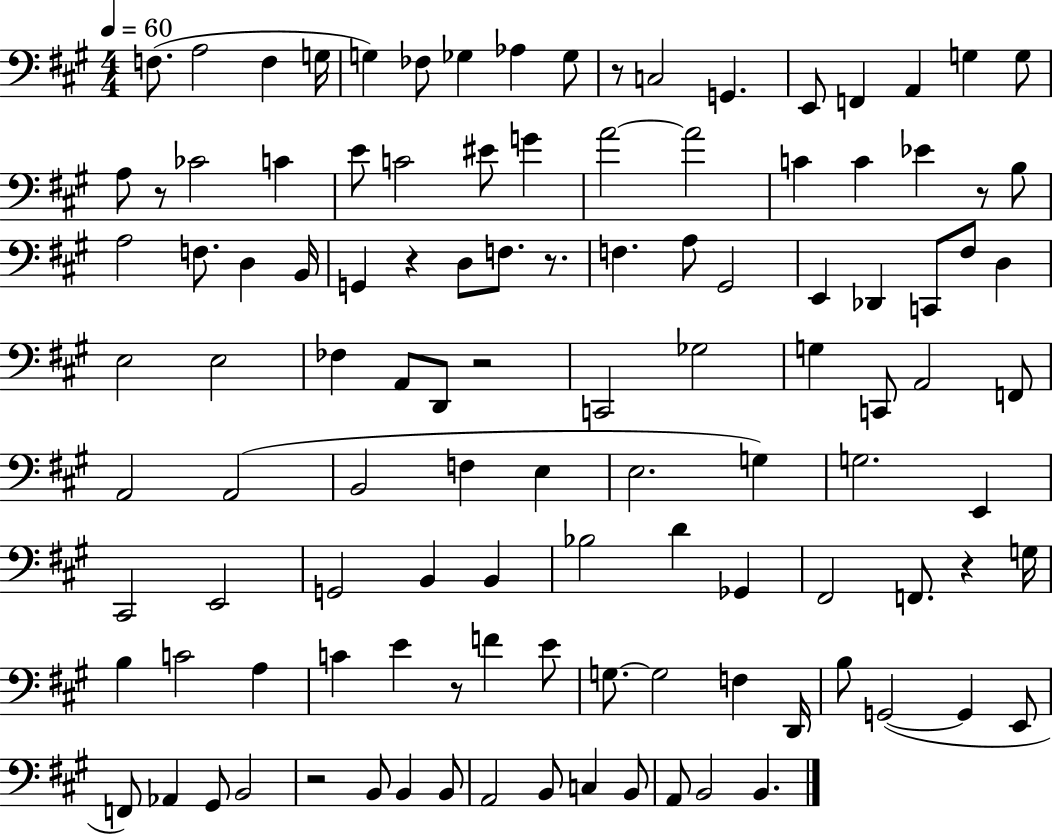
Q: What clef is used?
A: bass